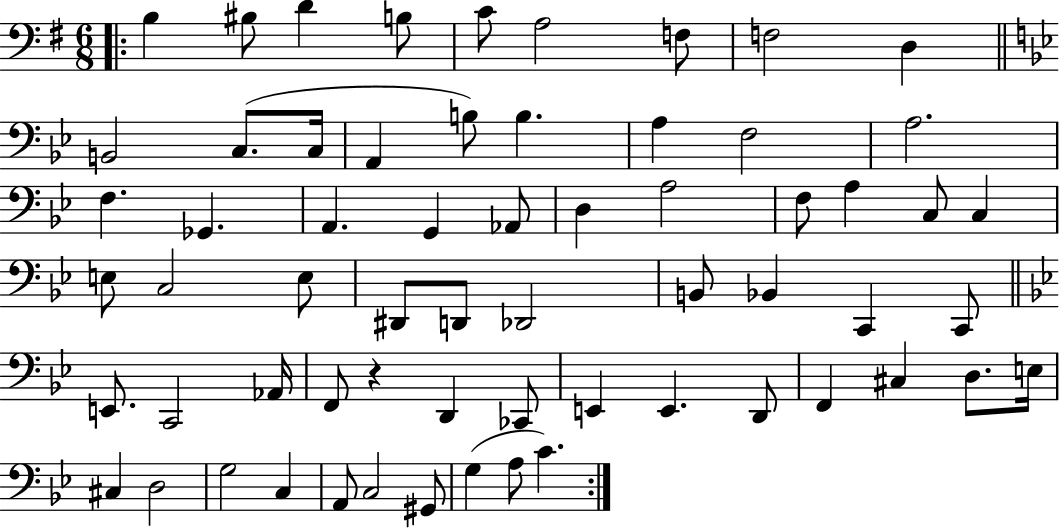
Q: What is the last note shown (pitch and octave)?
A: C4